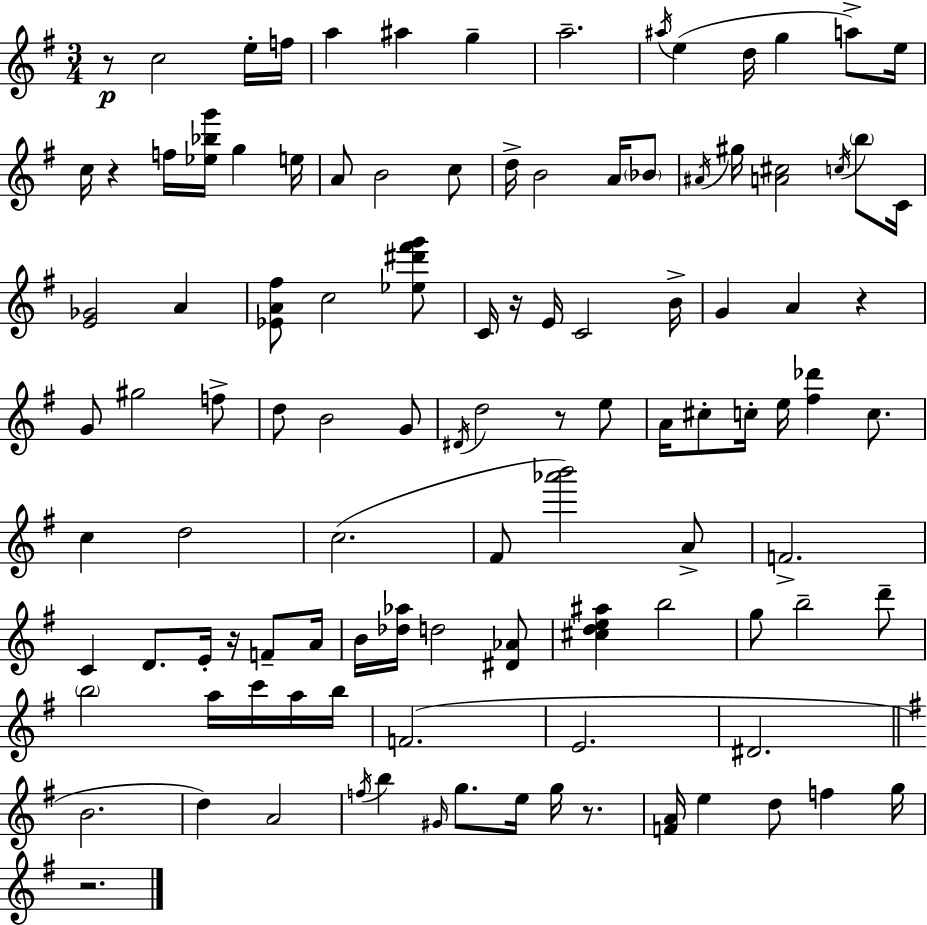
X:1
T:
M:3/4
L:1/8
K:G
!p!z c4 .e/2 =f/2 | a2 ^a2 !tenuto!g2 | !tenuto!a6 | {/^a/2} (e2 d/2 g2 !accent!=a) e/2 |
c/2 z2 =f/2 [_e_bg']/2 g2 =e/2 | A B4 c | !accent!d/2 B4 A/2 _B | {/^A/2} ^g/2 [=A^c]4 {/=c/2} b =C/2 |
[E_G]4 A2 | [_EAf] c4 [_e^d'f'g'] | C/2 z/2 E/2 C4 !accent!B/2 | G2 A2 z2 |
G ^g4 !accent!=f | d B4 G | {/^D/2} =d4 z e | A/2 .^c .=c/2 e/2 [f_d']2 =c3/2 |
c2 d4 | (c6 | F [_a'b']4) !accent!=A | !accent!=F6 |
C2 D3/2 .E/2 z/2 !tenuto!=F A/2 | B/2 [_d_a]/2 =d4 [^D_A] | [^cde^a]2 b4 | g !tenuto!b4 !tenuto!d' |
b4 a/2 c'/2 a/2 b/2 | (=F6 | E6 | ^D6 ||
K:Em
B6 | d2) A4 | {/=f/2} b2 {^G/2} =g3/2 e/2 =g/2 z3/2 | [=FA]/2 e2 d =f2 g/2 |
z6 |]